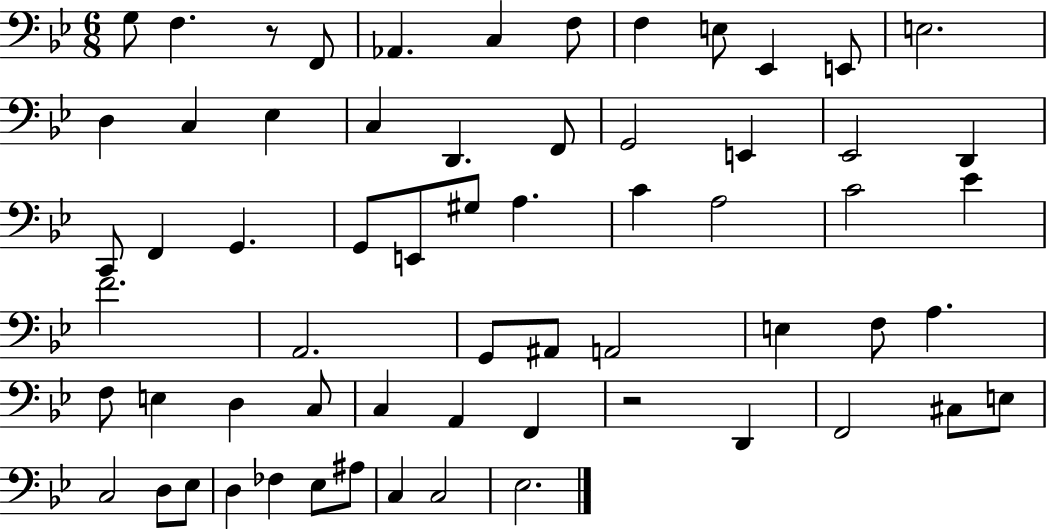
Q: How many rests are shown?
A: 2